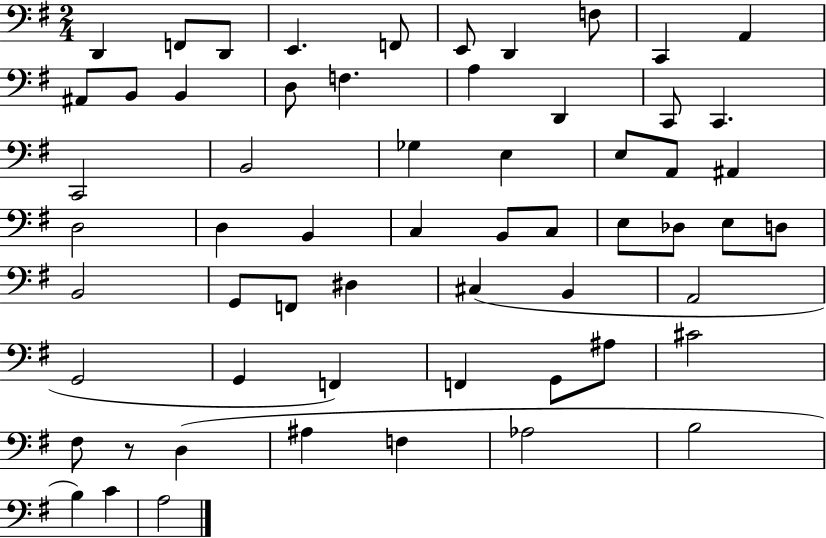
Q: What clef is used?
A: bass